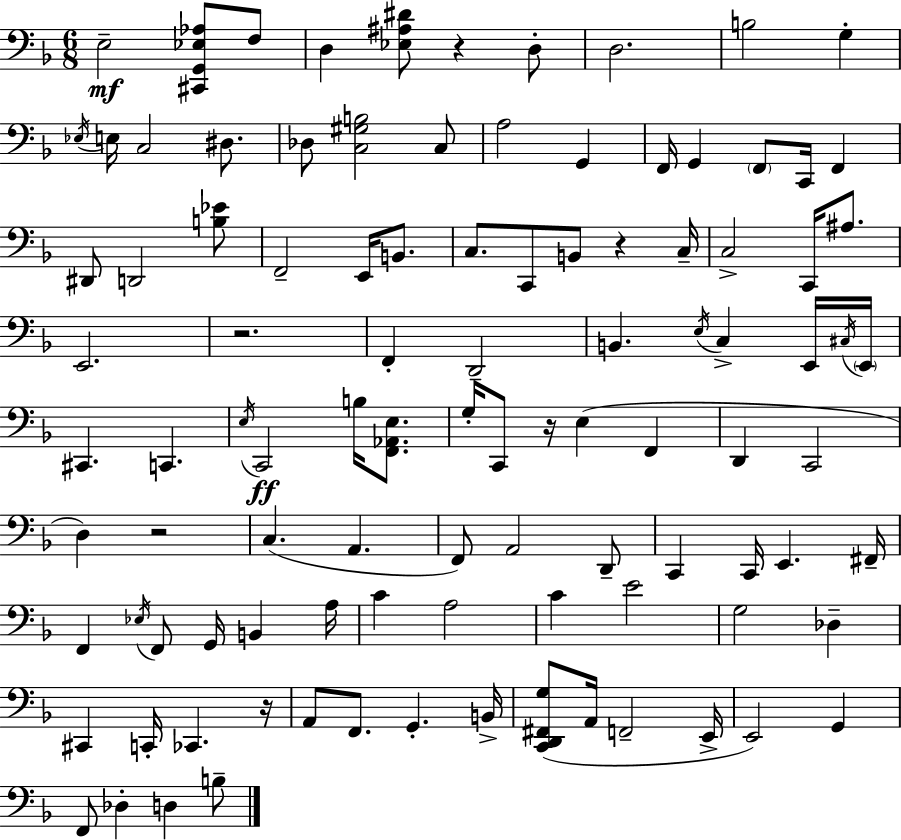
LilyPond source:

{
  \clef bass
  \numericTimeSignature
  \time 6/8
  \key f \major
  e2--\mf <cis, g, ees aes>8 f8 | d4 <ees ais dis'>8 r4 d8-. | d2. | b2 g4-. | \break \acciaccatura { ees16 } e16 c2 dis8. | des8 <c gis b>2 c8 | a2 g,4 | f,16 g,4 \parenthesize f,8 c,16 f,4 | \break dis,8 d,2 <b ees'>8 | f,2-- e,16 b,8. | c8. c,8 b,8 r4 c16-- | c2-> c,16 ais8. | \break e,2. | r2. | f,4-. d,2-- | b,4. \acciaccatura { e16 } c4-> e,16 \acciaccatura { cis16 } \parenthesize e,16 | \break cis,4. c,4. | \acciaccatura { e16 } c,2\ff b16 <f, aes, e>8. | g16-. c,8 r16 e4( f,4 | d,4 c,2 | \break d4) r2 | c4.( a,4. | f,8) a,2 d,8-- | c,4 c,16 e,4. fis,16-- | \break f,4 \acciaccatura { ees16 } f,8 g,16 b,4 a16 | c'4 a2 | c'4 e'2 | g2 des4-- | \break cis,4 c,16-. ces,4. r16 | a,8 f,8. g,4.-. b,16-> | <c, d, fis, g>8( a,16 f,2-- e,16-> | e,2) g,4 | \break f,8 des4-. d4 b8-- | \bar "|."
}